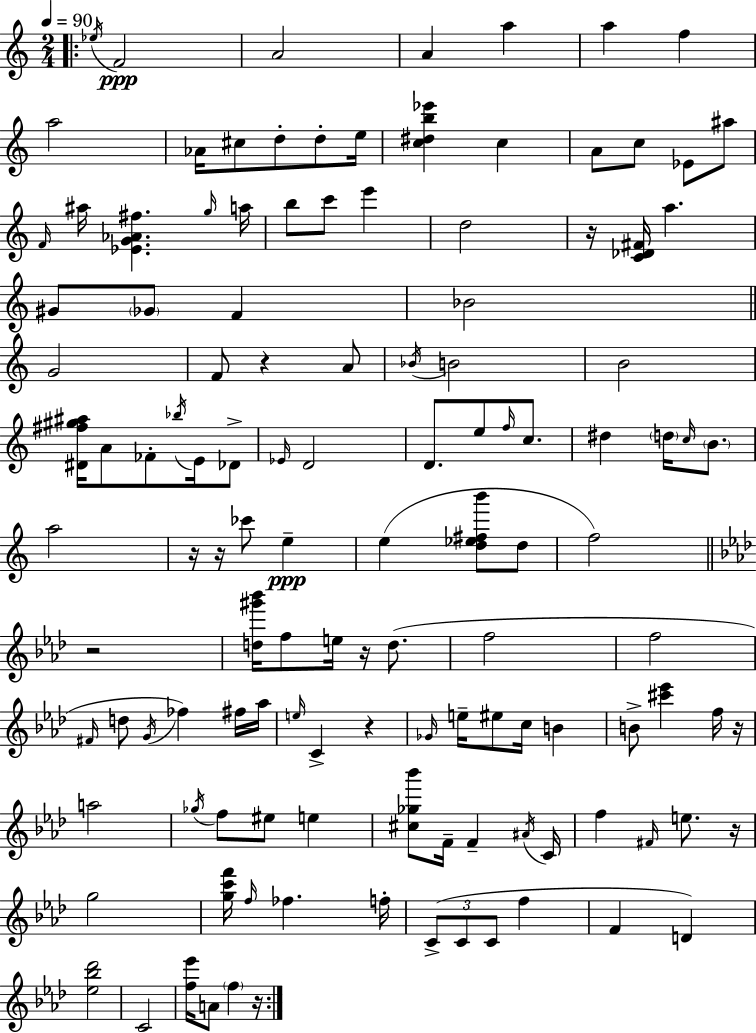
{
  \clef treble
  \numericTimeSignature
  \time 2/4
  \key c \major
  \tempo 4 = 90
  \repeat volta 2 { \bar ".|:" \acciaccatura { ees''16 }\ppp f'2 | a'2 | a'4 a''4 | a''4 f''4 | \break a''2 | aes'16 cis''8 d''8-. d''8-. e''16 | <c'' dis'' b'' ees'''>4 c''4 | a'8 c''8 ees'8 ais''8 | \break \grace { f'16 } ais''16 <ees' g' aes' fis''>4. \grace { g''16 } a''16 | b''8 c'''8 e'''4 | d''2 | r16 <c' des' fis'>16 a''4. | \break gis'8 \parenthesize ges'8 f'4 | bes'2 | \bar "||" \break \key c \major g'2 | f'8 r4 a'8 | \acciaccatura { bes'16 } b'2 | b'2 | \break <dis' fis'' gis'' ais''>16 a'8 fes'8-. \acciaccatura { bes''16 } e'16 des'8-> | \grace { ees'16 } d'2 | d'8. e''8 \grace { f''16 } c''8. | dis''4 \parenthesize d''16 \grace { c''16 } \parenthesize b'8. | \break a''2 | r16 r16 ces'''8 e''4--\ppp | e''4( <d'' ees'' fis'' b'''>8 d''8 | f''2) | \break \bar "||" \break \key aes \major r2 | <d'' gis''' bes'''>16 f''8 e''16 r16 d''8.( | f''2 | f''2 | \break \grace { fis'16 } d''8 \acciaccatura { g'16 }) fes''4 fis''16 aes''16 | \grace { e''16 } c'4-> r4 | \grace { ges'16 } e''16-- eis''8 c''16 b'4 | b'8-> <cis''' ees'''>4 f''16 r16 | \break a''2 | \acciaccatura { ges''16 } f''8 eis''8 e''4 | <cis'' ges'' bes'''>8 f'16-- f'4-- \acciaccatura { ais'16 } c'16 | f''4 \grace { fis'16 } e''8. r16 | \break g''2 | <g'' c''' f'''>16 \grace { f''16 } fes''4. f''16-. | \tuplet 3/2 { c'8->( c'8 c'8 } f''4 | f'4 d'4) | \break <ees'' bes'' des'''>2 | c'2 | <f'' ees'''>16 a'8 \parenthesize f''4 r16 | }
}